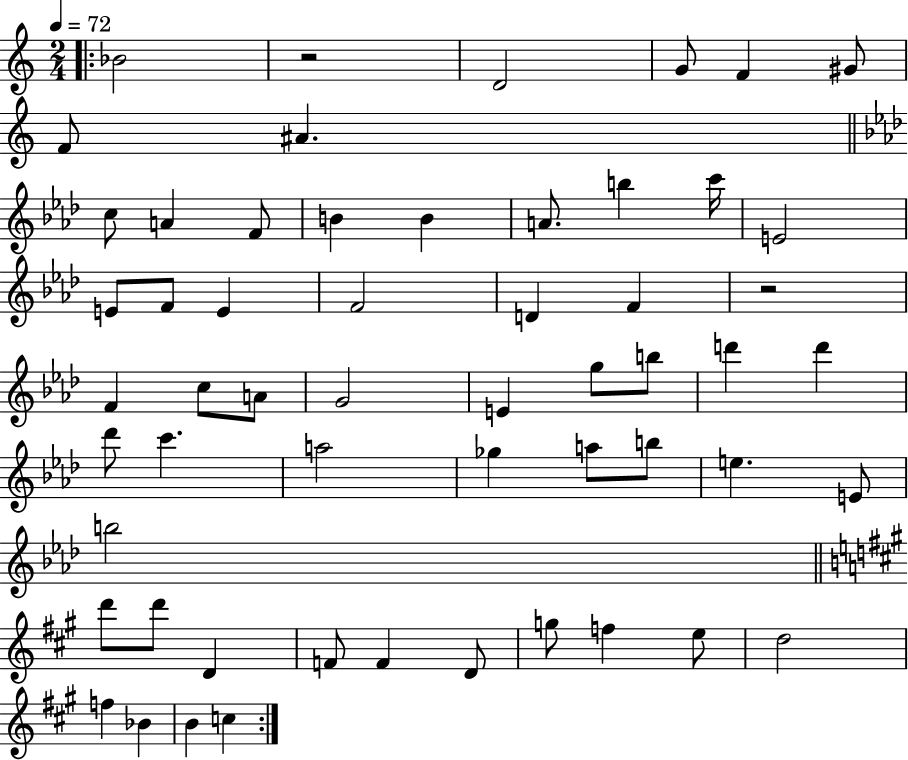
{
  \clef treble
  \numericTimeSignature
  \time 2/4
  \key c \major
  \tempo 4 = 72
  \repeat volta 2 { \bar ".|:" bes'2 | r2 | d'2 | g'8 f'4 gis'8 | \break f'8 ais'4. | \bar "||" \break \key f \minor c''8 a'4 f'8 | b'4 b'4 | a'8. b''4 c'''16 | e'2 | \break e'8 f'8 e'4 | f'2 | d'4 f'4 | r2 | \break f'4 c''8 a'8 | g'2 | e'4 g''8 b''8 | d'''4 d'''4 | \break des'''8 c'''4. | a''2 | ges''4 a''8 b''8 | e''4. e'8 | \break b''2 | \bar "||" \break \key a \major d'''8 d'''8 d'4 | f'8 f'4 d'8 | g''8 f''4 e''8 | d''2 | \break f''4 bes'4 | b'4 c''4 | }
}